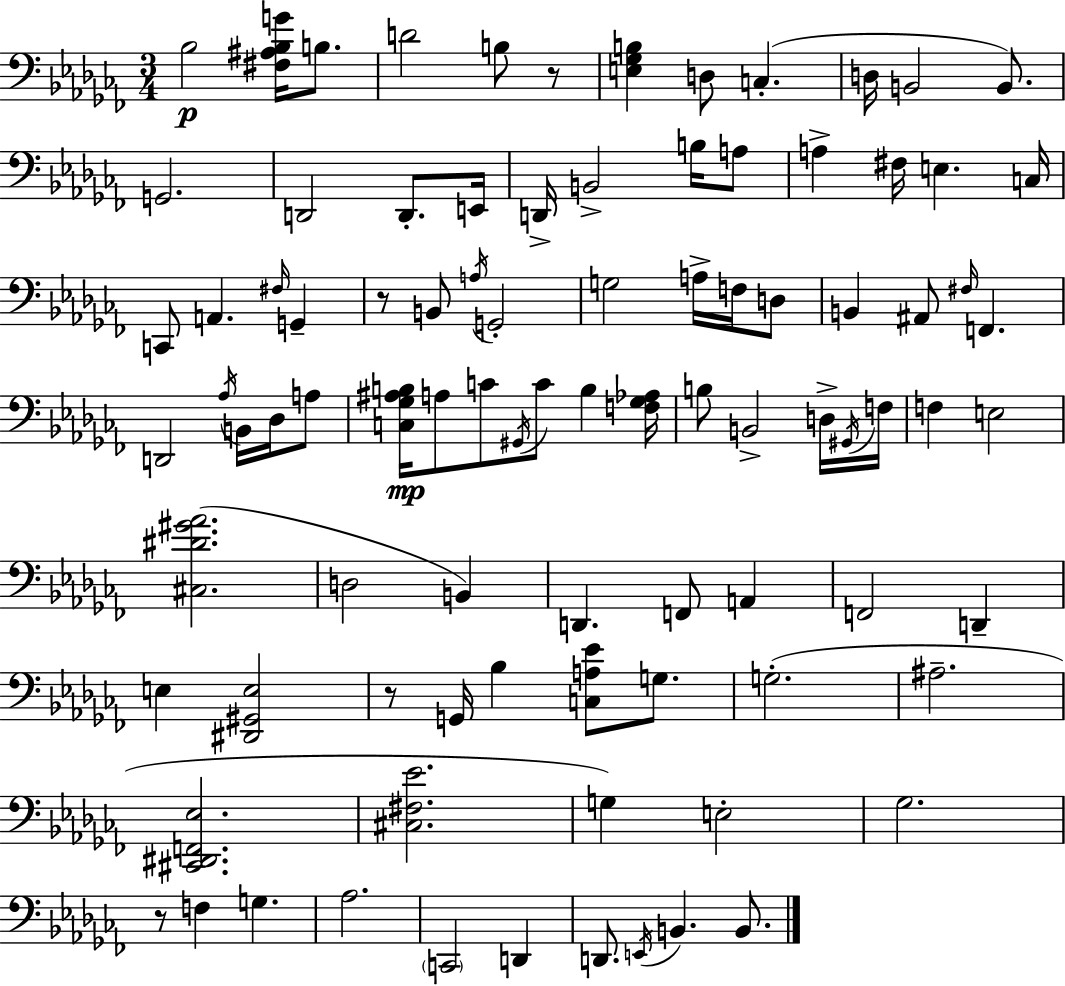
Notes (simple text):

Bb3/h [F#3,A#3,Bb3,G4]/s B3/e. D4/h B3/e R/e [E3,Gb3,B3]/q D3/e C3/q. D3/s B2/h B2/e. G2/h. D2/h D2/e. E2/s D2/s B2/h B3/s A3/e A3/q F#3/s E3/q. C3/s C2/e A2/q. {F#3/s} G2/q R/e B2/e {A3/s} G2/h G3/h A3/s F3/s D3/e B2/q A#2/e {F#3/s} F2/q. D2/h {Ab3/s} B2/s Db3/s A3/e [C3,Gb3,A#3,B3]/s A3/e C4/e {G#2/s} C4/e B3/q [F3,Gb3,Ab3]/s B3/e B2/h D3/s {G#2/s} F3/s F3/q E3/h [C#3,D#4,G#4,Ab4]/h. D3/h B2/q D2/q. F2/e A2/q F2/h D2/q E3/q [D#2,G#2,E3]/h R/e G2/s Bb3/q [C3,A3,Eb4]/e G3/e. G3/h. A#3/h. [C#2,D#2,F2,Eb3]/h. [C#3,F#3,Eb4]/h. G3/q E3/h Gb3/h. R/e F3/q G3/q. Ab3/h. C2/h D2/q D2/e. {E2/s} B2/q. B2/e.